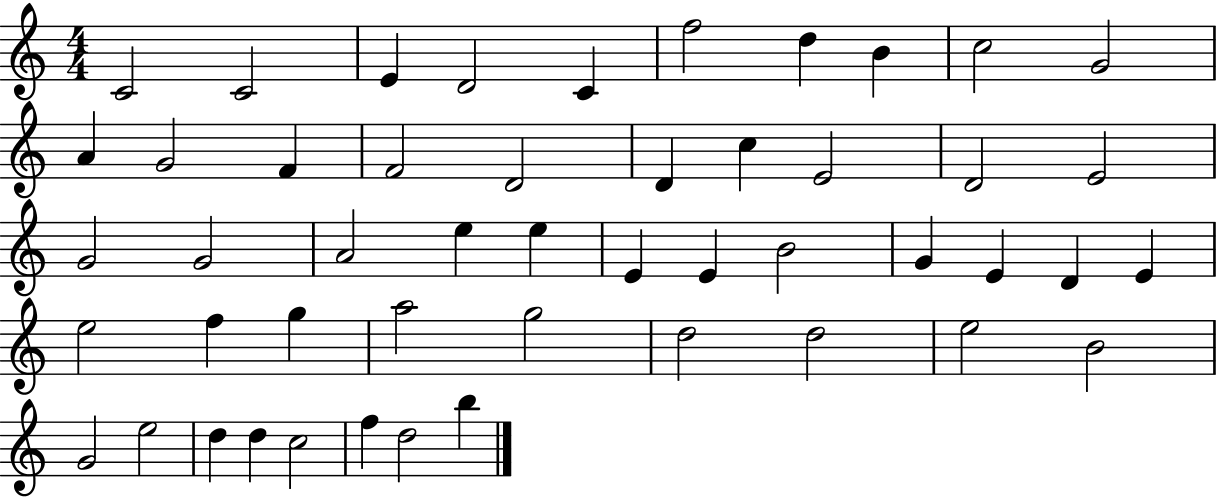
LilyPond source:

{
  \clef treble
  \numericTimeSignature
  \time 4/4
  \key c \major
  c'2 c'2 | e'4 d'2 c'4 | f''2 d''4 b'4 | c''2 g'2 | \break a'4 g'2 f'4 | f'2 d'2 | d'4 c''4 e'2 | d'2 e'2 | \break g'2 g'2 | a'2 e''4 e''4 | e'4 e'4 b'2 | g'4 e'4 d'4 e'4 | \break e''2 f''4 g''4 | a''2 g''2 | d''2 d''2 | e''2 b'2 | \break g'2 e''2 | d''4 d''4 c''2 | f''4 d''2 b''4 | \bar "|."
}